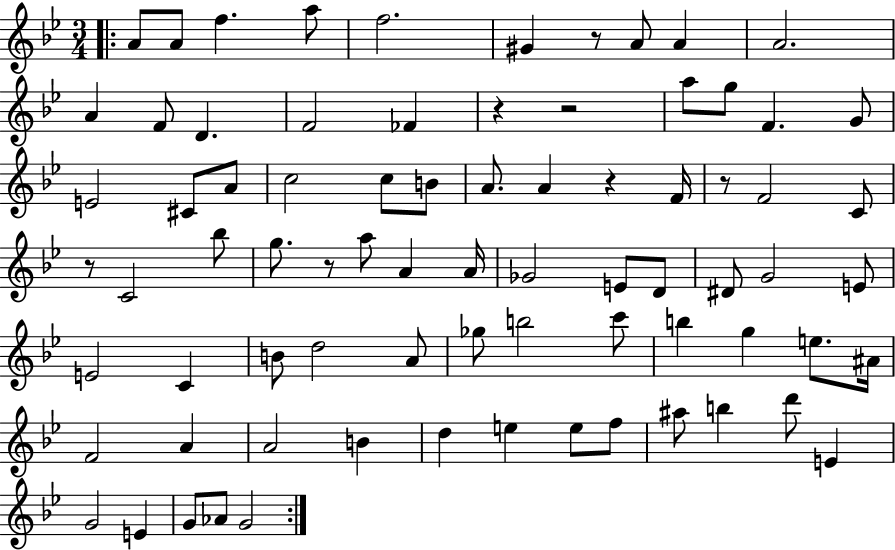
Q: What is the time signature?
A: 3/4